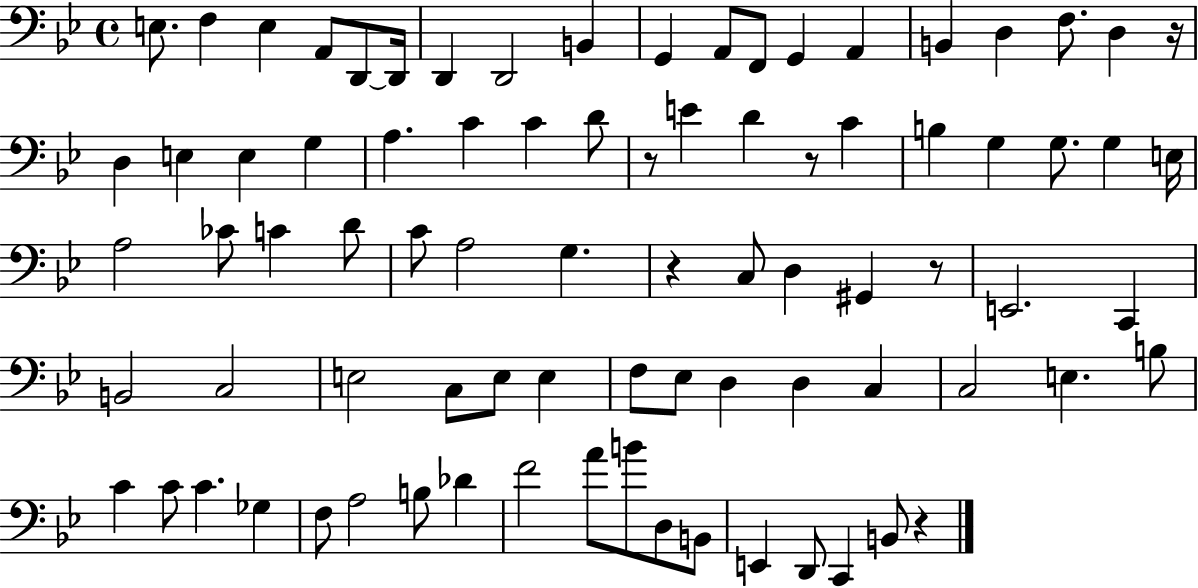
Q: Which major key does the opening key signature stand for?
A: Bb major